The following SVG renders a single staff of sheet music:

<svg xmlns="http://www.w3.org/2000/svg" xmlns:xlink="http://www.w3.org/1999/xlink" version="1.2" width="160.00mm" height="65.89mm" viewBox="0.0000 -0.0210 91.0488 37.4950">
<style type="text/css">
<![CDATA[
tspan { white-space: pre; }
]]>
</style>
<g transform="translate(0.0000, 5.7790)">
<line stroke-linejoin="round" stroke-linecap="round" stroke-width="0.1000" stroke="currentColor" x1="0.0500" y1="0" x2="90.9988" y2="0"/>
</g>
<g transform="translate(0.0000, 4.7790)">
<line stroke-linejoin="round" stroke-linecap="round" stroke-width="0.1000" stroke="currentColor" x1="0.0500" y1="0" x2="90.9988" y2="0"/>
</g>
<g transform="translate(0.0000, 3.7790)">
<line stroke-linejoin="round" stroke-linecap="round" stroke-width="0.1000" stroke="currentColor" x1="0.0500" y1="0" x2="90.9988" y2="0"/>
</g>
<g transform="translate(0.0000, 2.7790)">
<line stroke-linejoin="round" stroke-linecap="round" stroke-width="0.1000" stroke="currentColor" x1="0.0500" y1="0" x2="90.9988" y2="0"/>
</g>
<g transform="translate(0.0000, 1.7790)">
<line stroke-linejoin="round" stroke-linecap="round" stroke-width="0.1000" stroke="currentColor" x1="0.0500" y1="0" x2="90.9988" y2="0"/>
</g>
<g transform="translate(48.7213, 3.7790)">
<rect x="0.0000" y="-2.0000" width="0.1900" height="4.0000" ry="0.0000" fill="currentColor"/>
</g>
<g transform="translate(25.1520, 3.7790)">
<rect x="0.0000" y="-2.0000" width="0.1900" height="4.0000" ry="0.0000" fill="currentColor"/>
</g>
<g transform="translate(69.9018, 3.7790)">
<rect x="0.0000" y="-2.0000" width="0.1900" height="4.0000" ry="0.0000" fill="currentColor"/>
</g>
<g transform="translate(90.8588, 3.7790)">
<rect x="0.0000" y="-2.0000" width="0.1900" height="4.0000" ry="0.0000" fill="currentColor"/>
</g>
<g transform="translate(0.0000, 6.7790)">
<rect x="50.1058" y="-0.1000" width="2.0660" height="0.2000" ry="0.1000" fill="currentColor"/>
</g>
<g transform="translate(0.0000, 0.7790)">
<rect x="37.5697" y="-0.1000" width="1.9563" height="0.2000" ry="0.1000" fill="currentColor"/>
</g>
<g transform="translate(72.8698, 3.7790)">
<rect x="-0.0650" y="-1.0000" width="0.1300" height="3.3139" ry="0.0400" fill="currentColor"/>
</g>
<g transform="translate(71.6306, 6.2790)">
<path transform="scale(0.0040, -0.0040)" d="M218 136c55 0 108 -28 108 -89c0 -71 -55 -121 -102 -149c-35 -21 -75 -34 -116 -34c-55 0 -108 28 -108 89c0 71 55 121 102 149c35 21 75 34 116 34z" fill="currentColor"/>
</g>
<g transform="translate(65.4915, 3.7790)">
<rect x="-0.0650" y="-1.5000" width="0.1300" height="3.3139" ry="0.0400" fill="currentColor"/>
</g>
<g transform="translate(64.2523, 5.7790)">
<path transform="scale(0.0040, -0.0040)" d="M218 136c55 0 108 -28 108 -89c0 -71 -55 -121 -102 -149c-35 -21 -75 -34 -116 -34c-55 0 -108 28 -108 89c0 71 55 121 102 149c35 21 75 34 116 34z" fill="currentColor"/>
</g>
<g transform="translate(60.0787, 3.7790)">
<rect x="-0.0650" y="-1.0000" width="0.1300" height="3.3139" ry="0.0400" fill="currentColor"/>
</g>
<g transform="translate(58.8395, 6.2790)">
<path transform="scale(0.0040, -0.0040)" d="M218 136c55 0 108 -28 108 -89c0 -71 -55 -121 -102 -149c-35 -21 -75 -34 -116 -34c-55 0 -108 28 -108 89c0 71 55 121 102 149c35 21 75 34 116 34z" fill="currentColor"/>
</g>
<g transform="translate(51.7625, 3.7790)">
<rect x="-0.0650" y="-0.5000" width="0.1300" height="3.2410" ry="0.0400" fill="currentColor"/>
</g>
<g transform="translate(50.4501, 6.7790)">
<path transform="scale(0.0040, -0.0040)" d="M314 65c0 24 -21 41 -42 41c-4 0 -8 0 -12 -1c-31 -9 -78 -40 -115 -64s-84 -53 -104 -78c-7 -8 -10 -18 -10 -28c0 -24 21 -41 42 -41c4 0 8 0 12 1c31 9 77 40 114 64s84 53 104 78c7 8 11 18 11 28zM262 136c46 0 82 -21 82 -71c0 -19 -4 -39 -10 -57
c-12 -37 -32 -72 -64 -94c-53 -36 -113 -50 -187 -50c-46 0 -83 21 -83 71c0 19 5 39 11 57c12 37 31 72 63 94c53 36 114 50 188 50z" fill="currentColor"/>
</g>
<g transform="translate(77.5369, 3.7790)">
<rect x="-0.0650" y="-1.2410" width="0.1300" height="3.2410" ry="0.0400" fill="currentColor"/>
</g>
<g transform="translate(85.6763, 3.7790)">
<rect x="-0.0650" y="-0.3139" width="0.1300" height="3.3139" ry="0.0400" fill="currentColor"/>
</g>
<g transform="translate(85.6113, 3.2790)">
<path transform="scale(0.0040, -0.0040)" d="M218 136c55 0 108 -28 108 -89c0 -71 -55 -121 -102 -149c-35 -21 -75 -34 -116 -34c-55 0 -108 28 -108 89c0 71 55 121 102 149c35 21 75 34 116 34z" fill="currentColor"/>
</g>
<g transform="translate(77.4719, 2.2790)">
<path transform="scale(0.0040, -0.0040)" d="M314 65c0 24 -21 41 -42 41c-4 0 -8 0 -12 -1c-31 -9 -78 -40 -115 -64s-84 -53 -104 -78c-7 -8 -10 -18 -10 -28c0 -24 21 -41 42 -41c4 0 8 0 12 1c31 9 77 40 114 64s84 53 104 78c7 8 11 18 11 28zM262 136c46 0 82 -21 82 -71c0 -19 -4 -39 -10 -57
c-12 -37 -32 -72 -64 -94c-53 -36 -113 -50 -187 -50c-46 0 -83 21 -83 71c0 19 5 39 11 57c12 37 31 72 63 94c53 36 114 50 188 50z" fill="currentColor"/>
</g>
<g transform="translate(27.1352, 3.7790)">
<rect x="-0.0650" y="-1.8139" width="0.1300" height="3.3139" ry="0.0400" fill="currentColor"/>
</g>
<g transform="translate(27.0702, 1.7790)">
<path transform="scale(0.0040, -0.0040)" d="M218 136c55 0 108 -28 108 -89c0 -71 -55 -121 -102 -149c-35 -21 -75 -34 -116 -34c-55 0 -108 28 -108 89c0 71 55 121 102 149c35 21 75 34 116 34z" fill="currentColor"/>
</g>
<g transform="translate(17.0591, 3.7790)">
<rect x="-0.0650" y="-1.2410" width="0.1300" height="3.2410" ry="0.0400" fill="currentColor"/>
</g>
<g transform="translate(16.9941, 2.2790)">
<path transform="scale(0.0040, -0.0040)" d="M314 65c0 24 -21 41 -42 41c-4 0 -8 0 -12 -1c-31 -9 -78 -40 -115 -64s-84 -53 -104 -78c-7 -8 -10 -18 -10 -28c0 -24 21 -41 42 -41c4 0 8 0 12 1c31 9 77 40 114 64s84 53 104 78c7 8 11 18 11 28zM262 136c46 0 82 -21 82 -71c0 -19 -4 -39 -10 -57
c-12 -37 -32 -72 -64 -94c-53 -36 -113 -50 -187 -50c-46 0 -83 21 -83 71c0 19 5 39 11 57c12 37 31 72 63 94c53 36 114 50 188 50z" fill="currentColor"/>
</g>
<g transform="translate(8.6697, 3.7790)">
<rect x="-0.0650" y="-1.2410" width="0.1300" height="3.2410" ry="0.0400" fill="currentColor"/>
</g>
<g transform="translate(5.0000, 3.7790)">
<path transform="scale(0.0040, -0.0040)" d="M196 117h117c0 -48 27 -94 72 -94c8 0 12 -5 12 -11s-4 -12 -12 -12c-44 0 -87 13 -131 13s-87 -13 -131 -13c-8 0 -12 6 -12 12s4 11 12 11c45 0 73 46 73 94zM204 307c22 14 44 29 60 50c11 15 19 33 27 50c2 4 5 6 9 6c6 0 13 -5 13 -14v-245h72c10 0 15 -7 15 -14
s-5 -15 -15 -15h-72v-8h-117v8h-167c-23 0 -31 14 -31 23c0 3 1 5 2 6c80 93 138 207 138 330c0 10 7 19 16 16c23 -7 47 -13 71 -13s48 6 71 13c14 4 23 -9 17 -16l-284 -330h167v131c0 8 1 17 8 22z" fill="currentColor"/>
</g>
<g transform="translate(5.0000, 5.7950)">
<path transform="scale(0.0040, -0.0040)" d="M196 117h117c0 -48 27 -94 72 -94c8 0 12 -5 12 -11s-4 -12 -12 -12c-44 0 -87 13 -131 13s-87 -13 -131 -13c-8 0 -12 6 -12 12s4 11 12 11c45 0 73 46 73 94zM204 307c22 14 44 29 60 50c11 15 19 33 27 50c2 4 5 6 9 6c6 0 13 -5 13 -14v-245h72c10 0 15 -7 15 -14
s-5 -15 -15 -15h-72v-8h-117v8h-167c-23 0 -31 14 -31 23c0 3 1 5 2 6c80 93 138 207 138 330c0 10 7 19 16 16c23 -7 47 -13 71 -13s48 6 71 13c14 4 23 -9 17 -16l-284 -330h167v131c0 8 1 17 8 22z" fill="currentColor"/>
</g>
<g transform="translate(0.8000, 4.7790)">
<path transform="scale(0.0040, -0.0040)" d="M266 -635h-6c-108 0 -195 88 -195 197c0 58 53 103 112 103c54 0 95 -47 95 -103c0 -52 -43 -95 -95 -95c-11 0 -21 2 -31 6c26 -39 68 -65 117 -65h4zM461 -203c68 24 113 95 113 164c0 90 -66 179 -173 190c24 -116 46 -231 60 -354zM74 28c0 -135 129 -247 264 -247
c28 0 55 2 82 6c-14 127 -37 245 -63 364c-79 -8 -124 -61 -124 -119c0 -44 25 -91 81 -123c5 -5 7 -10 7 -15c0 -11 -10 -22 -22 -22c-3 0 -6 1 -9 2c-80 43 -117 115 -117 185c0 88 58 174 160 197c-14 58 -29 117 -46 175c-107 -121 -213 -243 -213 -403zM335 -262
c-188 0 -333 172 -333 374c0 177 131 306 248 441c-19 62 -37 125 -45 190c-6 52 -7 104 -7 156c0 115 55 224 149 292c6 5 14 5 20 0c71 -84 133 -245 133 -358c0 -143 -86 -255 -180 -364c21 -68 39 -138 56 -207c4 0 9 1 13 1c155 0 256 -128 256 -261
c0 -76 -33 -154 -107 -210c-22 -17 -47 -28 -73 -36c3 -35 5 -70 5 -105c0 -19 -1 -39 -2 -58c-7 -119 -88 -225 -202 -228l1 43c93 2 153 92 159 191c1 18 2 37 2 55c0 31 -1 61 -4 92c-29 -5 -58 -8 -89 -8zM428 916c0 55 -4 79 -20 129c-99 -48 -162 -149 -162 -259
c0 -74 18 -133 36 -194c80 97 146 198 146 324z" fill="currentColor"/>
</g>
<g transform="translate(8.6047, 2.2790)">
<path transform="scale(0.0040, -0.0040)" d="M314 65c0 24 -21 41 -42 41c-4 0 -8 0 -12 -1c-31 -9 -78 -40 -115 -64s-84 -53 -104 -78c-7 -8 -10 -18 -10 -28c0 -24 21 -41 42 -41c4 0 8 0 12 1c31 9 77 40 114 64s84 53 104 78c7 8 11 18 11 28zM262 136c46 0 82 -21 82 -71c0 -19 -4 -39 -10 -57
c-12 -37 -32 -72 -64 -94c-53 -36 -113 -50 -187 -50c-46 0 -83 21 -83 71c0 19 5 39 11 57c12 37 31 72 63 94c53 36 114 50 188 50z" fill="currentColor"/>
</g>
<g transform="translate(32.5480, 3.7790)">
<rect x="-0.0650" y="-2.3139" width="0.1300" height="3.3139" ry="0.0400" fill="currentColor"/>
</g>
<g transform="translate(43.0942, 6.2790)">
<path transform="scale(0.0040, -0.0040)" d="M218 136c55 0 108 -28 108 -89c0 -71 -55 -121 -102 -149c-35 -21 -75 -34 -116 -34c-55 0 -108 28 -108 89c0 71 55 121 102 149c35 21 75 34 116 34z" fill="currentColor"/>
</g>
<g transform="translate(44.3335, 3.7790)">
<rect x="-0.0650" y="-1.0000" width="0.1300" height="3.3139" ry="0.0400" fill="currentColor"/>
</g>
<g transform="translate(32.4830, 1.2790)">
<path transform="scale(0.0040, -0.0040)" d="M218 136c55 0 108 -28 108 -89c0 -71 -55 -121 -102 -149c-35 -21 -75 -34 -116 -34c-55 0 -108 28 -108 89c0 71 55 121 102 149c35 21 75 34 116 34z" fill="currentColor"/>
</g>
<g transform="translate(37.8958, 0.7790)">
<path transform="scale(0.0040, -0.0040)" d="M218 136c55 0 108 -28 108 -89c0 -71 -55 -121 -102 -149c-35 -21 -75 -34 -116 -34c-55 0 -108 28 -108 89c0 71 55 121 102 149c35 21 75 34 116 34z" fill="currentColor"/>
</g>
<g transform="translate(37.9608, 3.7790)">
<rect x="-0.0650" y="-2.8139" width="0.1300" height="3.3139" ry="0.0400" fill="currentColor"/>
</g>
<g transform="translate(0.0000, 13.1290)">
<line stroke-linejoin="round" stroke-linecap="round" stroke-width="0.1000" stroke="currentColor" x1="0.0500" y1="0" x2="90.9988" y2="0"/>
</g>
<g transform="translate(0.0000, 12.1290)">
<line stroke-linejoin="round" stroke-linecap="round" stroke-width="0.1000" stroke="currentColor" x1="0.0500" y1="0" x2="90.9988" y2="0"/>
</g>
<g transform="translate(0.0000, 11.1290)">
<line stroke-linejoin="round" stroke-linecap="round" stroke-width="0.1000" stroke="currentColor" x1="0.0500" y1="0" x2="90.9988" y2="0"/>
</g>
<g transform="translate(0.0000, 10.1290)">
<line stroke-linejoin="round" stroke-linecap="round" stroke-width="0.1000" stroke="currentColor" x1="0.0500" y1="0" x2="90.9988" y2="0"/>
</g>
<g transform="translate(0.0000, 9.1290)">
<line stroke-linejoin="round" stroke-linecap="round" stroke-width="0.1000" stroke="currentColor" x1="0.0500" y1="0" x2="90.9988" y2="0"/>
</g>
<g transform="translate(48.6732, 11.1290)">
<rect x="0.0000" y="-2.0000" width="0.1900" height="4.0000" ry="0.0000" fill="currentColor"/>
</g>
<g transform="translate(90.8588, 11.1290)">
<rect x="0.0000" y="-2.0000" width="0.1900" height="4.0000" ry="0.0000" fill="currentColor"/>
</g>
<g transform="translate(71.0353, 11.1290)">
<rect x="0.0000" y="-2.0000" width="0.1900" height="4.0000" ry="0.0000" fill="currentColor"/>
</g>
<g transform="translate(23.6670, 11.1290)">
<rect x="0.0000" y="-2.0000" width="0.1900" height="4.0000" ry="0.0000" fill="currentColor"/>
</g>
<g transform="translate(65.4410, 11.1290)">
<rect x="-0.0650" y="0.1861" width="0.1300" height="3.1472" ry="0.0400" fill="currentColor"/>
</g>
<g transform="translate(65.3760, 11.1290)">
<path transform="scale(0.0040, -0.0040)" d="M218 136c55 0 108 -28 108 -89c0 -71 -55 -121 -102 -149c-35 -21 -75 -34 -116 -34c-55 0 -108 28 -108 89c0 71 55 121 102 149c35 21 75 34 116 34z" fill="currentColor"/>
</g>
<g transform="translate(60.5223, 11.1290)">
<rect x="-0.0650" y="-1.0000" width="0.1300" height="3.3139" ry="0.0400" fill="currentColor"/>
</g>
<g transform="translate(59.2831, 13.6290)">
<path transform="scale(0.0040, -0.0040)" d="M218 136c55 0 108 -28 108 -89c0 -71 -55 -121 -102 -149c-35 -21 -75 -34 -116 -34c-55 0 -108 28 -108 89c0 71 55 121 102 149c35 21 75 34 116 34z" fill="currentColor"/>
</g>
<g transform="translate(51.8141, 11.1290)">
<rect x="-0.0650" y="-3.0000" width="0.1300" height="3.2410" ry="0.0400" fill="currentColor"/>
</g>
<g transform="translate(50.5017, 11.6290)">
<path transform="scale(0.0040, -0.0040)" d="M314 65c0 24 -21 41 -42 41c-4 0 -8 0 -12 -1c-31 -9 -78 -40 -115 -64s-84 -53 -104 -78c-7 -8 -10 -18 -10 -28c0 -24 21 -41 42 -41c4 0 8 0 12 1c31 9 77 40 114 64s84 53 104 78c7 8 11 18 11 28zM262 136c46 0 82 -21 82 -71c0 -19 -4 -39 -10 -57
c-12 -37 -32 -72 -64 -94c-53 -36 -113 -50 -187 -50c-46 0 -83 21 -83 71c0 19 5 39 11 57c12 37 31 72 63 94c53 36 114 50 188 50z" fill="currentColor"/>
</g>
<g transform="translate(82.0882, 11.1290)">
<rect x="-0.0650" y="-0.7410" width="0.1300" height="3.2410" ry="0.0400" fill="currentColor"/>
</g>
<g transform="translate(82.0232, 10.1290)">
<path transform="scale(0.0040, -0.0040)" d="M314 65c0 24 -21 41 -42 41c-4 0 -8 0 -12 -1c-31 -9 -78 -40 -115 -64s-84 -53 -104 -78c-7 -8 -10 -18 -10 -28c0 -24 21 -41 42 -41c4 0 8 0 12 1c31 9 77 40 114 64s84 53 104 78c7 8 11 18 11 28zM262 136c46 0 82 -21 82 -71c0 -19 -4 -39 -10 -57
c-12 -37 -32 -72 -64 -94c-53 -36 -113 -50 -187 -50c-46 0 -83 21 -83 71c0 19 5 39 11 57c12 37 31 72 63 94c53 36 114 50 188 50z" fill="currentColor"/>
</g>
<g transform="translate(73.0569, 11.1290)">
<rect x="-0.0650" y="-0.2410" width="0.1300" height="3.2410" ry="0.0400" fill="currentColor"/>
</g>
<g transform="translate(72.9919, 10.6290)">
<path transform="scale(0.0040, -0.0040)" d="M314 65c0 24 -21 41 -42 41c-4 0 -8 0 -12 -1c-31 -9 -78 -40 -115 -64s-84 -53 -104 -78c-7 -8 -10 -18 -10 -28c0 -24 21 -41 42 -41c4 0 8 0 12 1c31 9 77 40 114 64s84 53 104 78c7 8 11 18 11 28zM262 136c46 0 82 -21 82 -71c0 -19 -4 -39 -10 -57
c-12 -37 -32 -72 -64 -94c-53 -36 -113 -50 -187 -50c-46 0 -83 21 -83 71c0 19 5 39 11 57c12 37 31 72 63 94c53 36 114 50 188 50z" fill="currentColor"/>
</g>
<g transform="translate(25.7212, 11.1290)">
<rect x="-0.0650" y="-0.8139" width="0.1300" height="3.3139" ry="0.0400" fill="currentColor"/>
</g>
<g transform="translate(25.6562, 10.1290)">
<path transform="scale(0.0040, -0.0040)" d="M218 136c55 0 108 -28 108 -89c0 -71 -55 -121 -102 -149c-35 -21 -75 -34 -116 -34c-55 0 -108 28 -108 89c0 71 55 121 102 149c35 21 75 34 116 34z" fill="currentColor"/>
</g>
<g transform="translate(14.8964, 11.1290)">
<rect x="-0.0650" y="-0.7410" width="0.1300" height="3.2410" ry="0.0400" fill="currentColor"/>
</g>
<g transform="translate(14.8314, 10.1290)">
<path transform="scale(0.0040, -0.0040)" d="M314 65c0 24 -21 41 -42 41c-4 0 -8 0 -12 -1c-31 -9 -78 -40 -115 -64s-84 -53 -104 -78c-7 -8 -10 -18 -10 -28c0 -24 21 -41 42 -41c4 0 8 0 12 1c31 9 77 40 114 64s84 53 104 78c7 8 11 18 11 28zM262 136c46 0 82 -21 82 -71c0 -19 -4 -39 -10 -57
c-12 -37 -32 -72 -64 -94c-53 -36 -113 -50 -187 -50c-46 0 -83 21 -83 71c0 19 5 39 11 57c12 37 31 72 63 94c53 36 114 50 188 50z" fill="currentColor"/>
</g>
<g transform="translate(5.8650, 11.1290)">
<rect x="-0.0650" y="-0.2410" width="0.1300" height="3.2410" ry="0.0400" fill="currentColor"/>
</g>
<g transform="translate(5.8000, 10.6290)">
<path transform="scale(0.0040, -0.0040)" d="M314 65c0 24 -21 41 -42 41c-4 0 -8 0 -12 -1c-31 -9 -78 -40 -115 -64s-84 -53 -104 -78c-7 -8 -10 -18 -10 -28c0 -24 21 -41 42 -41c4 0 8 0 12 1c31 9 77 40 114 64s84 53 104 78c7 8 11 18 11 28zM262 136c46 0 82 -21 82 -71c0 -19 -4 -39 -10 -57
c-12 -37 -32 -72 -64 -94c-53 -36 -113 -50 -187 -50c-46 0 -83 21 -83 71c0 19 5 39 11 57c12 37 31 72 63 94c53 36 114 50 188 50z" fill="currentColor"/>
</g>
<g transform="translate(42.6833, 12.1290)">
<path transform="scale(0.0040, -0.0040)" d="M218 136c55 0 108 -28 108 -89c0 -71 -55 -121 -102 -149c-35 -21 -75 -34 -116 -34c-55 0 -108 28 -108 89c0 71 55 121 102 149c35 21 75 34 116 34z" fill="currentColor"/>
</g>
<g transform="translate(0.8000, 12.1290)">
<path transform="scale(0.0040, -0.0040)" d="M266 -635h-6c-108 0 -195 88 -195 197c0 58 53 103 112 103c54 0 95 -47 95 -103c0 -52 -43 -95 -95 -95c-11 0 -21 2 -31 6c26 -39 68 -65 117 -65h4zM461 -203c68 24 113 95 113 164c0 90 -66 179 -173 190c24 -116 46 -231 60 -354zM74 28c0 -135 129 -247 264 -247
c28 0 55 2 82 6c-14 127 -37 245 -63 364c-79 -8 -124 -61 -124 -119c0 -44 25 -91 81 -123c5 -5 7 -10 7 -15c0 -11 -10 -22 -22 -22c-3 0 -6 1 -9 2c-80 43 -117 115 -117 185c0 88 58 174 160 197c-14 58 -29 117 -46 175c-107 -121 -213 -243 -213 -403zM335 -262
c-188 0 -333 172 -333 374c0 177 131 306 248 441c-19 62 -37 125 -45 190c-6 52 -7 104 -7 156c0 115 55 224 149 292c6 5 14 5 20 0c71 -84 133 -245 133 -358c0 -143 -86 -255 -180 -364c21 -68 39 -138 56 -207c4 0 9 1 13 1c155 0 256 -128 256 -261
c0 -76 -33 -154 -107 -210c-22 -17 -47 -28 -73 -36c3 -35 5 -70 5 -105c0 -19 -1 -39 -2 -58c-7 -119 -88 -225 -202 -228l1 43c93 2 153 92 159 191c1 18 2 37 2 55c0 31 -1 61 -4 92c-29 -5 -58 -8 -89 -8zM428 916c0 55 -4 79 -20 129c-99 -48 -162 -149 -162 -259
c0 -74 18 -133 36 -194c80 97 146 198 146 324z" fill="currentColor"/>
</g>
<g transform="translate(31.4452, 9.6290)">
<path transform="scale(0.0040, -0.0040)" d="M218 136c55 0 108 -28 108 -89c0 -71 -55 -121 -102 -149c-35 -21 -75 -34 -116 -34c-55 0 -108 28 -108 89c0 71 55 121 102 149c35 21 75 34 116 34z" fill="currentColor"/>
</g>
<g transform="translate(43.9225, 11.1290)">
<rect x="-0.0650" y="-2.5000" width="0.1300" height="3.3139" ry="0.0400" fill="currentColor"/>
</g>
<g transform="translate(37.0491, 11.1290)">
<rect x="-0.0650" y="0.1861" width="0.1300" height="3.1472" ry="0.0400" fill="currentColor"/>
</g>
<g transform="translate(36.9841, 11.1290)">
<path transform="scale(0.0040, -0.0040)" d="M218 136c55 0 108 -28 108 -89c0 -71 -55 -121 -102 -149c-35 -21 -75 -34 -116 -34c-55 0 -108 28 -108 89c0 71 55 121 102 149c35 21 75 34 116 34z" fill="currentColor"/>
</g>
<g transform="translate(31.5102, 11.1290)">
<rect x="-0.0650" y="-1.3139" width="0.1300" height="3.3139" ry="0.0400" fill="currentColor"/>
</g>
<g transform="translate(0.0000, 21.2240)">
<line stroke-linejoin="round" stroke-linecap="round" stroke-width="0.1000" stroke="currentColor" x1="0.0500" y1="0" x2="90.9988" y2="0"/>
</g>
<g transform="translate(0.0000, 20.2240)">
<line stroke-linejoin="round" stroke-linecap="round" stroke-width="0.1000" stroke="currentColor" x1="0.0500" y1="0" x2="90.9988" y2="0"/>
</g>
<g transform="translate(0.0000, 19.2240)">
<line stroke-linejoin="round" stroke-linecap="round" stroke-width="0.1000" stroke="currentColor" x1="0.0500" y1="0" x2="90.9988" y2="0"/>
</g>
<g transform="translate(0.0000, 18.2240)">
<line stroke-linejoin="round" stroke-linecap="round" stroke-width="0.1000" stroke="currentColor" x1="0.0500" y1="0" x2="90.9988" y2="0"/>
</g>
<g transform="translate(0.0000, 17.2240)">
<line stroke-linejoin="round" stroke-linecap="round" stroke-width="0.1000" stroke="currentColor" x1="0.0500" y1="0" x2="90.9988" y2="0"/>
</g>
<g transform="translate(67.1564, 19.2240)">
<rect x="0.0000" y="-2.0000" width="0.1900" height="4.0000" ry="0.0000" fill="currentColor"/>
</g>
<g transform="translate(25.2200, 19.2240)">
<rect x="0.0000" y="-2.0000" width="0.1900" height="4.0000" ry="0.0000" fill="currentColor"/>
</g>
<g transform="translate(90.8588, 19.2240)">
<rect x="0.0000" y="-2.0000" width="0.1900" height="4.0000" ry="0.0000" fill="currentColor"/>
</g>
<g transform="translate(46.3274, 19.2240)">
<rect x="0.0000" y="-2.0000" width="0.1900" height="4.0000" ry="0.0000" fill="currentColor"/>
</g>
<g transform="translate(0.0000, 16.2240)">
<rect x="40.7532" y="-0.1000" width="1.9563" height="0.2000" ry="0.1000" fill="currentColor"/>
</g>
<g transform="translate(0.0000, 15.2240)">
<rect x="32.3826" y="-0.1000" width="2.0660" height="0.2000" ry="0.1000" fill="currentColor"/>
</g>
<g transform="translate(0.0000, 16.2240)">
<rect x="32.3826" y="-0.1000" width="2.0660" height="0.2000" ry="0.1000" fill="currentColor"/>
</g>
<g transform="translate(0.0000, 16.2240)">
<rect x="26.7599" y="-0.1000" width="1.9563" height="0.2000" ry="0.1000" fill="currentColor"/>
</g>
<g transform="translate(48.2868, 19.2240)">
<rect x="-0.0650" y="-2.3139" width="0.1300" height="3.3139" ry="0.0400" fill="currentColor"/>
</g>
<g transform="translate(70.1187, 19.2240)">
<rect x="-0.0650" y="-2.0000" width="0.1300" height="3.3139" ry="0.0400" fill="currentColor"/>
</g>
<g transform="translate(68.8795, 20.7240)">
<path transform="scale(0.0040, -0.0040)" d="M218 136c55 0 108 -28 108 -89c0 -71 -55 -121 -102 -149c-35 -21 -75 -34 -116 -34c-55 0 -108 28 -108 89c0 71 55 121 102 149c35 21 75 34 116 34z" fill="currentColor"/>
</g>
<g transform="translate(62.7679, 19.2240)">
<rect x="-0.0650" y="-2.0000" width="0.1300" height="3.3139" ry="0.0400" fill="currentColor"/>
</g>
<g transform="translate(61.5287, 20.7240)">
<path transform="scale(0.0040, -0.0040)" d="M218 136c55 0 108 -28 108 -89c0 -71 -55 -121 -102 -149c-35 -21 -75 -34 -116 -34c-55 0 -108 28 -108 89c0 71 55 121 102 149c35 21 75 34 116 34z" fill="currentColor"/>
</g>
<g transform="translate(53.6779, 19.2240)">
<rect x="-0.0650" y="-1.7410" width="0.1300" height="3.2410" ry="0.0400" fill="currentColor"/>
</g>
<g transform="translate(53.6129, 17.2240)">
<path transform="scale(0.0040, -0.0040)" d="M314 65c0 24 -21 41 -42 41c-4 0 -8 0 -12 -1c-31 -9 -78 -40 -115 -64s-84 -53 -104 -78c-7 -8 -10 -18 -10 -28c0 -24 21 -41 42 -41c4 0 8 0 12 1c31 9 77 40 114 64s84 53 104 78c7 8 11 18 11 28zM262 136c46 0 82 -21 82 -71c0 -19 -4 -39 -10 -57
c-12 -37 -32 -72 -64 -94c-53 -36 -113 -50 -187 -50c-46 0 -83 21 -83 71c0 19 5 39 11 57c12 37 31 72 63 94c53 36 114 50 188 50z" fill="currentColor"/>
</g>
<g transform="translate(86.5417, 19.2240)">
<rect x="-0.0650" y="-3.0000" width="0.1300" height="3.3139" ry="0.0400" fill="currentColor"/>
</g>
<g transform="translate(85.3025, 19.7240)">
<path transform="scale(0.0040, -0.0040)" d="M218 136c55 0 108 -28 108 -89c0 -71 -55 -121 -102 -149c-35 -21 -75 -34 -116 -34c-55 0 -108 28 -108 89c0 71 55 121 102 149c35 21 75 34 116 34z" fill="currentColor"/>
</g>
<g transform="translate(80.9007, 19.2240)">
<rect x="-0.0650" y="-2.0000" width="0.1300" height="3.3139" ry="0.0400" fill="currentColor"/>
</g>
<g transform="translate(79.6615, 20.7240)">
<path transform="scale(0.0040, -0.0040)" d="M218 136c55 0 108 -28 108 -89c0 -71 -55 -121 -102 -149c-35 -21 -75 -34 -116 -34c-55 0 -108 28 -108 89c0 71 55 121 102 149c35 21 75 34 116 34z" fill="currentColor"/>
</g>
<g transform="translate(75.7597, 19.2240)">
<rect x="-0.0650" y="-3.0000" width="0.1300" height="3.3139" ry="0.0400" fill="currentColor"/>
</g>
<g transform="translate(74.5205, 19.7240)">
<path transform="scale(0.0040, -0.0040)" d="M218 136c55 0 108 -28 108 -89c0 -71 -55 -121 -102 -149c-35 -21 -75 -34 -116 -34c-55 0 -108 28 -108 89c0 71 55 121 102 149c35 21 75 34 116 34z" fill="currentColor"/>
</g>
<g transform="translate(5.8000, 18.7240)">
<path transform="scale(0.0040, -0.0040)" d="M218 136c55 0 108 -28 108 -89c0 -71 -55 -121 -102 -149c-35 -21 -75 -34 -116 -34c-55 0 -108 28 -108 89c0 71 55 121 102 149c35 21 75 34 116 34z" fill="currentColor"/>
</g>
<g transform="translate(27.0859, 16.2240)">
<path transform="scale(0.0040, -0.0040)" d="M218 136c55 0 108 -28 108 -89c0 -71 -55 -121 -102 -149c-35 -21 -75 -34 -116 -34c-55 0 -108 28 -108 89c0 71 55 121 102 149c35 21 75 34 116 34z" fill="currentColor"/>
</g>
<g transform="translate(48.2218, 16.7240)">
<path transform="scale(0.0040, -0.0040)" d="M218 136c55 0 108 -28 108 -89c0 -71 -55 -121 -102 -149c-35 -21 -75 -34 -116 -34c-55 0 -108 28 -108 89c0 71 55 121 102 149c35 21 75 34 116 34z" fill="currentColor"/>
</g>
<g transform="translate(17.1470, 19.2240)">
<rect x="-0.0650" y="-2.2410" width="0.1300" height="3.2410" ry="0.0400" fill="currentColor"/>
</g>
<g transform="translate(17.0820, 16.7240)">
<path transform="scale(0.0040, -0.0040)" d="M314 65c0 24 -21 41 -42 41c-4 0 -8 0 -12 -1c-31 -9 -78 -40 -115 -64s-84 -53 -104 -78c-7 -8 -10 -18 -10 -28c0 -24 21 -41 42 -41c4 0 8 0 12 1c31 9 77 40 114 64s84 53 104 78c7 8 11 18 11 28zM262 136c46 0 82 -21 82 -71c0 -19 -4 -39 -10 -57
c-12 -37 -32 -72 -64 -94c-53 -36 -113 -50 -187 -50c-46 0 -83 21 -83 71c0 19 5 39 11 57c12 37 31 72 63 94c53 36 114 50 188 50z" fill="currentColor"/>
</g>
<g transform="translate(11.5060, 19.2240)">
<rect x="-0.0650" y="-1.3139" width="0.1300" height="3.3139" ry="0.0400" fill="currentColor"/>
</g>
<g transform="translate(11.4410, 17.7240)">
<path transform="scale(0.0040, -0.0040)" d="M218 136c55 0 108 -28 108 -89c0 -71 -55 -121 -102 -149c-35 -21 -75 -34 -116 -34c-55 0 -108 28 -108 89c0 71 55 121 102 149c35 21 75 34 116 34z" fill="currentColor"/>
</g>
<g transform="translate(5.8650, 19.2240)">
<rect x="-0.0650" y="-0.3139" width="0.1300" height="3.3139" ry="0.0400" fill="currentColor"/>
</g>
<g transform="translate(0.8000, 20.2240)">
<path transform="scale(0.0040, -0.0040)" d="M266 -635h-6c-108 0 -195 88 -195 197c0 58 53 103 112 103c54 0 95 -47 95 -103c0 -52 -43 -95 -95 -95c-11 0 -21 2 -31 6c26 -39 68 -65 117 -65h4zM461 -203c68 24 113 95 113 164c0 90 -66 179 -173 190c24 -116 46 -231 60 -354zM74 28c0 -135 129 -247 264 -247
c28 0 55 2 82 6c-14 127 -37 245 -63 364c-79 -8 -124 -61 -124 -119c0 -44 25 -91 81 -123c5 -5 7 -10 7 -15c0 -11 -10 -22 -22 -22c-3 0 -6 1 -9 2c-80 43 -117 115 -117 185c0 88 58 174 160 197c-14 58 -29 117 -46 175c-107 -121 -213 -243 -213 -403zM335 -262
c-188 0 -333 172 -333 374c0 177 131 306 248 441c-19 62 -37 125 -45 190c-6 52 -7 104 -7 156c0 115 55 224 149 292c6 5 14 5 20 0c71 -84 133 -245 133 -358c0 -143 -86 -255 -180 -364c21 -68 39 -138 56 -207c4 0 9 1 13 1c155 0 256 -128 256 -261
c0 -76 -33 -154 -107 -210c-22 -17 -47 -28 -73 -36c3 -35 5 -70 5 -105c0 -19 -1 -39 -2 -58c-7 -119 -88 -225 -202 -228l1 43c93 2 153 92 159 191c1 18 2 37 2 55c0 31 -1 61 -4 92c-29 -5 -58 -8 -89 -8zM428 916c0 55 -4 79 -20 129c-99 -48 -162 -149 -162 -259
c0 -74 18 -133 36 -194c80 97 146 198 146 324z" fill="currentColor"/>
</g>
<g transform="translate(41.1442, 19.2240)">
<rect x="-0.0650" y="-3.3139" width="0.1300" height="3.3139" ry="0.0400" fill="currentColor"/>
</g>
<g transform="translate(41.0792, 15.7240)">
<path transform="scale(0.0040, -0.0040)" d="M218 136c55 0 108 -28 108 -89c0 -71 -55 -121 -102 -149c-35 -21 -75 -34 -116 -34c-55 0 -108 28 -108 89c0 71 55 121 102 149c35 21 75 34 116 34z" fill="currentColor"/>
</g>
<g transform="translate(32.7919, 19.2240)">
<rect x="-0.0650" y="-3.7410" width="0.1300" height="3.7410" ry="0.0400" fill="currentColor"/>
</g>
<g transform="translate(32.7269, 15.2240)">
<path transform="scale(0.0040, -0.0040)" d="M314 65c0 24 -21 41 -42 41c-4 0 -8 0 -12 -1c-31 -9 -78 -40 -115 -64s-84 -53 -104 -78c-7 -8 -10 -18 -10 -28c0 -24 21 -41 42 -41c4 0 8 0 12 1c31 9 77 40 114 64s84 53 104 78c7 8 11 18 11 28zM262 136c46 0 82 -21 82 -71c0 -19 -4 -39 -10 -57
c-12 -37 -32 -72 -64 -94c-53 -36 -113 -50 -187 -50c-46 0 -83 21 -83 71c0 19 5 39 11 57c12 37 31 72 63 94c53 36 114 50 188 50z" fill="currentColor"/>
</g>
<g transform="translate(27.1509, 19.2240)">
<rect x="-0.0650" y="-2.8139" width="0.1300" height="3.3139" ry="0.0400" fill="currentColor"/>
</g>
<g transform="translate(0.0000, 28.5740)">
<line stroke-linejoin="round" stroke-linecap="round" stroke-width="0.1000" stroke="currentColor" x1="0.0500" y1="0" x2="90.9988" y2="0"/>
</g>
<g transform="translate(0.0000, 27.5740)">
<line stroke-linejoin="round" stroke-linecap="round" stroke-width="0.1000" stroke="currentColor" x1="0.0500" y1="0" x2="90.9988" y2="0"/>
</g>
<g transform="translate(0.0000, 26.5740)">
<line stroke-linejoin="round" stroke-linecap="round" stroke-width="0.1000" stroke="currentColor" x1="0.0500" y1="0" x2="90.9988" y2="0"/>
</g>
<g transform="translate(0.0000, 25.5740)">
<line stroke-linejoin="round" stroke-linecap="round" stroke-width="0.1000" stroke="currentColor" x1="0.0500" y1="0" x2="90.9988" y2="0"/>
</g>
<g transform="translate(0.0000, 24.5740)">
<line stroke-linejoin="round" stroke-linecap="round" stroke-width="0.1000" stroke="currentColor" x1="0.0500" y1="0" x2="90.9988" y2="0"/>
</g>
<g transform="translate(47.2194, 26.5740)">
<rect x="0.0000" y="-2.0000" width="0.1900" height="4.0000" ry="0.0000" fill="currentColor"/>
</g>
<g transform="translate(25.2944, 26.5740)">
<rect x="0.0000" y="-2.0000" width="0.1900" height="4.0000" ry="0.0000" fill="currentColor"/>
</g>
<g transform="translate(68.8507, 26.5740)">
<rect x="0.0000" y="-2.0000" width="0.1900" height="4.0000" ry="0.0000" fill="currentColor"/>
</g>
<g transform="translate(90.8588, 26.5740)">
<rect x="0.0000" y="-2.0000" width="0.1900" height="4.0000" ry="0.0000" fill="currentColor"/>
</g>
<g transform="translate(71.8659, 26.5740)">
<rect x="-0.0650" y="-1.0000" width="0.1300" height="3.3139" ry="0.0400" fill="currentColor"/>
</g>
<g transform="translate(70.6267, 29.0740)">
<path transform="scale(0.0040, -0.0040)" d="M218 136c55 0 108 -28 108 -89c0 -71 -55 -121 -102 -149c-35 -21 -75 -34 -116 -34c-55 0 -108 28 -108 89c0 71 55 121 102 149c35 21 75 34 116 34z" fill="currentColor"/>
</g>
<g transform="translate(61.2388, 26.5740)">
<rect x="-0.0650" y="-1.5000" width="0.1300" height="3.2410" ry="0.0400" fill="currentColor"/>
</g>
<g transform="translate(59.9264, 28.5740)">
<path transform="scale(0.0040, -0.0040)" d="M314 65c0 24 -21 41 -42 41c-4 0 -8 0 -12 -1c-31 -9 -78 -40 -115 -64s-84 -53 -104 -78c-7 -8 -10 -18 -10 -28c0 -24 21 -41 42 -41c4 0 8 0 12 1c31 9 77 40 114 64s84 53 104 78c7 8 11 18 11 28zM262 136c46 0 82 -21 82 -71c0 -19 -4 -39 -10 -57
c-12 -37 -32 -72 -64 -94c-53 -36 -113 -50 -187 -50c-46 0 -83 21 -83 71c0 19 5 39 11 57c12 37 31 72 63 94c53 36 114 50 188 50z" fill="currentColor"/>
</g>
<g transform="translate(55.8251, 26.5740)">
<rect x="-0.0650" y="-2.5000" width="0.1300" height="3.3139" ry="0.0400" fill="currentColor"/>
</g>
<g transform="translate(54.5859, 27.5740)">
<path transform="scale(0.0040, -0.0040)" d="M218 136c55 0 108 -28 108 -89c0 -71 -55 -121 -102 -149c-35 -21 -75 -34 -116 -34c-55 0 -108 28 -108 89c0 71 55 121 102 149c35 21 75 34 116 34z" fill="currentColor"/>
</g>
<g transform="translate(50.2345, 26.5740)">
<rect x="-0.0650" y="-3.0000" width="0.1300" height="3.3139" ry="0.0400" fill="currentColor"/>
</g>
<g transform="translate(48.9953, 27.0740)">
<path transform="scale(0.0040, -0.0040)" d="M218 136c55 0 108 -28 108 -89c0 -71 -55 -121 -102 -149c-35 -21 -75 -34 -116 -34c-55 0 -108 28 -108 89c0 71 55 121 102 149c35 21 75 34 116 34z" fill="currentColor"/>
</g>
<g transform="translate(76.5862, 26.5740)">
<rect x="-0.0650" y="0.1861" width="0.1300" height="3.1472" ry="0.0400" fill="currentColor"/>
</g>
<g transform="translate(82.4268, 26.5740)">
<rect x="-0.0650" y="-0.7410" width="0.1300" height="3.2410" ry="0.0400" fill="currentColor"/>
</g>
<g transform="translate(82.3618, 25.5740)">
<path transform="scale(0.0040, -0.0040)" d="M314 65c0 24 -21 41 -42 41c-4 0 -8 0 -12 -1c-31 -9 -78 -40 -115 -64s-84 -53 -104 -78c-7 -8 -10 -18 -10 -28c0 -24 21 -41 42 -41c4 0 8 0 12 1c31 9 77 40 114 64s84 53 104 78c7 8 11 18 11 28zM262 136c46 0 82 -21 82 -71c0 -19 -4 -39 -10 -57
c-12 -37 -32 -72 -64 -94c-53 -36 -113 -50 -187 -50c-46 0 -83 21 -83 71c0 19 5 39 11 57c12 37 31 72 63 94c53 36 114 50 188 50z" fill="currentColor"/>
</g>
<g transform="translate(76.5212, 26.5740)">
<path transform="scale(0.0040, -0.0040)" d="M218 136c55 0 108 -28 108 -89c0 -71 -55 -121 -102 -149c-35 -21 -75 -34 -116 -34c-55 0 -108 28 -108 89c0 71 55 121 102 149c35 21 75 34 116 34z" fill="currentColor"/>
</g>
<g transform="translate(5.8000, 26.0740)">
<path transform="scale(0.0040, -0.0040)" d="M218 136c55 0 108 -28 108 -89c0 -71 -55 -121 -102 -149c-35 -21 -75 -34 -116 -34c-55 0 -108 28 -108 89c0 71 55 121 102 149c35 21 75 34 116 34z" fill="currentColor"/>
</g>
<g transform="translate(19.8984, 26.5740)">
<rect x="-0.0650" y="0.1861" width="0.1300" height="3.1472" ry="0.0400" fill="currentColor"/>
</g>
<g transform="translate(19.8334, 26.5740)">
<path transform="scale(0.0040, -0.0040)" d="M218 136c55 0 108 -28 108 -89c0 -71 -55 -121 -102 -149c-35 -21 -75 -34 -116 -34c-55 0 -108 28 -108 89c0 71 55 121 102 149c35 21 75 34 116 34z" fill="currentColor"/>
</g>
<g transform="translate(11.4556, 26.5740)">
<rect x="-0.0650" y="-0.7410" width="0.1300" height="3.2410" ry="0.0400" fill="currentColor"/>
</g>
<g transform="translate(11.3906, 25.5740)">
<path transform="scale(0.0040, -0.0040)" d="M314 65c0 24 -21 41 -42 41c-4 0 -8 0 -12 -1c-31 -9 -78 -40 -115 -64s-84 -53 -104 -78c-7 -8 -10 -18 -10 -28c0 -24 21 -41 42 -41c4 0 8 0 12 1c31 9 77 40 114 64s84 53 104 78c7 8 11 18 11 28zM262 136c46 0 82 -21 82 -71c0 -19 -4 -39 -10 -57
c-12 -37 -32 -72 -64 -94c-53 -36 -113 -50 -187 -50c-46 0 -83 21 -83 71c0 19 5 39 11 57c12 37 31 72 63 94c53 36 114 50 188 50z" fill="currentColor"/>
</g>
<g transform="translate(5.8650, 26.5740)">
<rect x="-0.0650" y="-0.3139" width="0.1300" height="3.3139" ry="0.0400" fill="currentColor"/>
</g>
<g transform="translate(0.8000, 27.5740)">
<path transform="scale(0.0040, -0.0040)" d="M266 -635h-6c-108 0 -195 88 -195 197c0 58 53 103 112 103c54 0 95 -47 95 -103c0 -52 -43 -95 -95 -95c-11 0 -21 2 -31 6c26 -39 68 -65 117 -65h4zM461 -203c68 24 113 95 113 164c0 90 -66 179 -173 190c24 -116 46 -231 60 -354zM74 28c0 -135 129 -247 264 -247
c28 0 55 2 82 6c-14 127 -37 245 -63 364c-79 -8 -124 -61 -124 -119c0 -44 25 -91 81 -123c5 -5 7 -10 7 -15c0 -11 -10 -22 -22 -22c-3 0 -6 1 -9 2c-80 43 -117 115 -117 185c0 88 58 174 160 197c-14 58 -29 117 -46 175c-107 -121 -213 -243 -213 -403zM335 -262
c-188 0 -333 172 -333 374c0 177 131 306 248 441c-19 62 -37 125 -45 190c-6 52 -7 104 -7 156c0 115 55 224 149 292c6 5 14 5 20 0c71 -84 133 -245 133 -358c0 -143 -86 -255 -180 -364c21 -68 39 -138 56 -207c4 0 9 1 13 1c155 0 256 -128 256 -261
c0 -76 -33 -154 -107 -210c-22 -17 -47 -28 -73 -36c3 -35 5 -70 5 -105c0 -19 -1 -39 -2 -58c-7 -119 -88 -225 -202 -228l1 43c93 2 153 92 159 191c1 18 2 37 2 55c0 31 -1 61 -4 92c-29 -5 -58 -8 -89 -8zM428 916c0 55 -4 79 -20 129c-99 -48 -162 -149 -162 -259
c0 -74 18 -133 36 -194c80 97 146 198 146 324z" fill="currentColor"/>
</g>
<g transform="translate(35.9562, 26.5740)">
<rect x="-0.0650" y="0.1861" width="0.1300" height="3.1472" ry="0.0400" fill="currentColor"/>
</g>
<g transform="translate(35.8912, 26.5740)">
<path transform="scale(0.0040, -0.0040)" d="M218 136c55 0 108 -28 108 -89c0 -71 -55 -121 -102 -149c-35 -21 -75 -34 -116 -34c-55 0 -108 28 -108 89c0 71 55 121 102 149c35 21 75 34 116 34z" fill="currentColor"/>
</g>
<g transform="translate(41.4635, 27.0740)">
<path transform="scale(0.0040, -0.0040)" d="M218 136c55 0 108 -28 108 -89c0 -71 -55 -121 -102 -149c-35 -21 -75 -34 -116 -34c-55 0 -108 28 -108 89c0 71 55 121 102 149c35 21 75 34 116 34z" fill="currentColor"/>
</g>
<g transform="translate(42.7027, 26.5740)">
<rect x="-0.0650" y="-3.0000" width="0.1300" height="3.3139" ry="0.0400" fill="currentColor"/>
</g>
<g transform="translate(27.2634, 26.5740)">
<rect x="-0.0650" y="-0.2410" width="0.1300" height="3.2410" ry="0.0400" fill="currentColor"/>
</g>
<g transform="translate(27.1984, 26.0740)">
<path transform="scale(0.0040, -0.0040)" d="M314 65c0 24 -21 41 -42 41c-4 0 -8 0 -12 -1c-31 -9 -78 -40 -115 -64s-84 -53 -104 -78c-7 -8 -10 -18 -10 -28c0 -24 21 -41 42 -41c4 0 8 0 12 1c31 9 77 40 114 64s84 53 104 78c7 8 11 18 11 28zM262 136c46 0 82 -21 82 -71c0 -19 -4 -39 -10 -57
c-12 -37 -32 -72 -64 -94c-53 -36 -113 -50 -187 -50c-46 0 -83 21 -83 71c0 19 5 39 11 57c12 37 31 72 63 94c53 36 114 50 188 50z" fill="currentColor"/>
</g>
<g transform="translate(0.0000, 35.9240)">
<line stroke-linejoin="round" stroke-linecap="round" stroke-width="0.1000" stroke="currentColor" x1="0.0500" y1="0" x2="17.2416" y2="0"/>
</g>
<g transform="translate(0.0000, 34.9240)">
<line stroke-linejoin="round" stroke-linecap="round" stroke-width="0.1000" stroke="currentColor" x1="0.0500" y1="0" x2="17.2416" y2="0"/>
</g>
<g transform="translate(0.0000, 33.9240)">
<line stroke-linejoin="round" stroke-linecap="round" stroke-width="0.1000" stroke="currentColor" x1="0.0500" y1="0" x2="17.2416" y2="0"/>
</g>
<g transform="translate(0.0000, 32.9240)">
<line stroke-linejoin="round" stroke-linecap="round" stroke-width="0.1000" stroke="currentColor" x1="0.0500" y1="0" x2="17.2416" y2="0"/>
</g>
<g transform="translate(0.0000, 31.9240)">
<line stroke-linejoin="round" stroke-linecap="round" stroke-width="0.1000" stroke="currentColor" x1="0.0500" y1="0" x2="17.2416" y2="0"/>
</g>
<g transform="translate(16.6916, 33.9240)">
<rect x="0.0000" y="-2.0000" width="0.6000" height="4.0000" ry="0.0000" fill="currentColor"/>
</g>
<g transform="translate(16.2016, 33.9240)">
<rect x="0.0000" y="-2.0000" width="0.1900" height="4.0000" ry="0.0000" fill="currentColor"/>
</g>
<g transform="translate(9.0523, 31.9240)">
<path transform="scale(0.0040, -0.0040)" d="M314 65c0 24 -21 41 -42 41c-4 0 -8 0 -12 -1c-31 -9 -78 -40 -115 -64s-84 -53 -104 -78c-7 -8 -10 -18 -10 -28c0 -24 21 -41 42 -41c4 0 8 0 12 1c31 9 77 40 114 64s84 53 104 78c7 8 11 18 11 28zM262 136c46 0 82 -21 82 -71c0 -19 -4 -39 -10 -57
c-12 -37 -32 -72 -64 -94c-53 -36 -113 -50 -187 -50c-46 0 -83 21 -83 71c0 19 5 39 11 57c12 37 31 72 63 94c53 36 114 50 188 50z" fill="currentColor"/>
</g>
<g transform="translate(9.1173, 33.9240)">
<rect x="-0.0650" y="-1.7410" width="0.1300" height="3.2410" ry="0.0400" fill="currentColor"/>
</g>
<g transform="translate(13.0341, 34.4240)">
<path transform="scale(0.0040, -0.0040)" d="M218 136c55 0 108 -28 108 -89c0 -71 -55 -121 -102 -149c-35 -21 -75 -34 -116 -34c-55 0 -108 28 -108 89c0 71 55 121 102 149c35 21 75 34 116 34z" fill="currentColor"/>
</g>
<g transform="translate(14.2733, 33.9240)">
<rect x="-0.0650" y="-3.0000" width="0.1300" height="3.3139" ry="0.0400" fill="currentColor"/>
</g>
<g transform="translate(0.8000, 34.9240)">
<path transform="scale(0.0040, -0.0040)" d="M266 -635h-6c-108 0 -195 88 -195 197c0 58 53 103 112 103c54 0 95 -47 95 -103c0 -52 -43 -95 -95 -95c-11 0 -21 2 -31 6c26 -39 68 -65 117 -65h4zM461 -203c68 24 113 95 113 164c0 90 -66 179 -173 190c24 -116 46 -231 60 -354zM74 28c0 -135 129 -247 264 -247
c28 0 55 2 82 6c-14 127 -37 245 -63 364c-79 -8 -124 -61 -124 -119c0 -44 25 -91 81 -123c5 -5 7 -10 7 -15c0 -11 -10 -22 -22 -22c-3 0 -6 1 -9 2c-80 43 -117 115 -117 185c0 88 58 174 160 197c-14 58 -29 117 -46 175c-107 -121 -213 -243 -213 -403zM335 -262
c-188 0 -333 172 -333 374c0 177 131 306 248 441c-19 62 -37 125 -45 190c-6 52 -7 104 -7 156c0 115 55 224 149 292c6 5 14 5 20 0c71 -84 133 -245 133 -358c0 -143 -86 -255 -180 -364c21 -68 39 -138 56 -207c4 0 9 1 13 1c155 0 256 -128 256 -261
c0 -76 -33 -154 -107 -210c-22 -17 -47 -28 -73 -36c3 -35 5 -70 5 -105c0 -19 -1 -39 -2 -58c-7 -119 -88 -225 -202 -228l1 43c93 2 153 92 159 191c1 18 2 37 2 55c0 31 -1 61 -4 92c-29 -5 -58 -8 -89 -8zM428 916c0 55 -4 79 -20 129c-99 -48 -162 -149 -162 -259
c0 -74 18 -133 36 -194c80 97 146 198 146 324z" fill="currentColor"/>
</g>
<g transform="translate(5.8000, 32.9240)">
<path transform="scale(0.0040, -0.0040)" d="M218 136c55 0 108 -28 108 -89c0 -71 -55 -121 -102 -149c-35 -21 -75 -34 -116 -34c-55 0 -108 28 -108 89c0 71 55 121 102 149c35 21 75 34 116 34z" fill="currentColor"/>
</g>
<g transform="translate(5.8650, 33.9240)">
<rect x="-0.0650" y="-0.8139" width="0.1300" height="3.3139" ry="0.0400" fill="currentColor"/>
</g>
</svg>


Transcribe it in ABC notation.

X:1
T:
M:4/4
L:1/8
K:C
e4 e4 | f2 g2 a2 D2 | C4 D2 E2 | D2 e4 c2 |
c4 d4 | d2 e2 B2 G2 | A4 D2 B2 | c4 d4 |
c2 e2 g4 | a2 c'4 b2 | g2 f4 F2 | F2 A2 F2 A2 |
c2 d4 B2 | c4 B2 A2 | A2 G2 E4 | D2 B2 d4 |
d2 f4 A2 |]